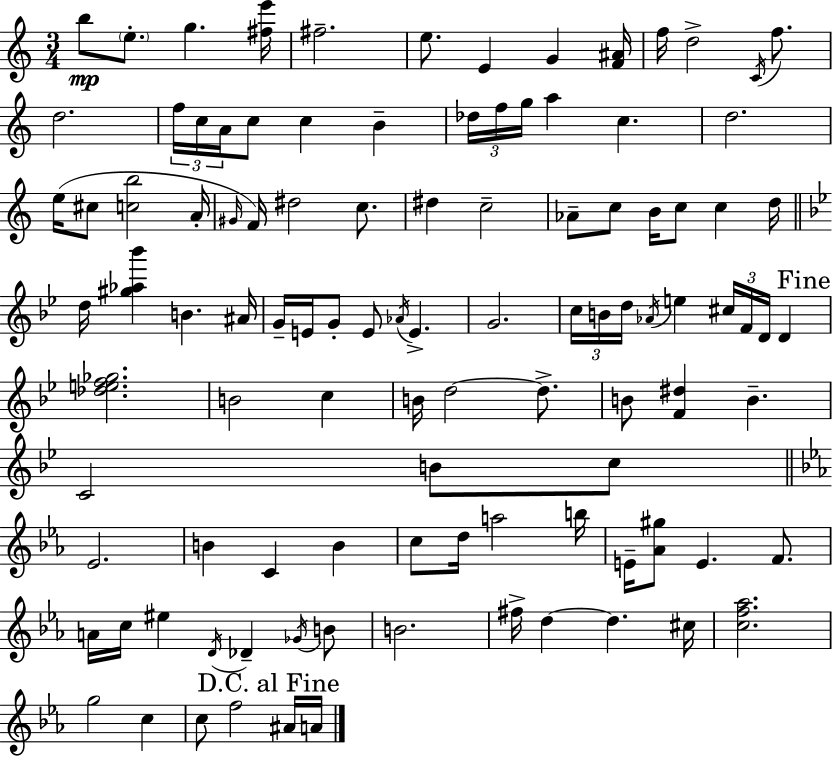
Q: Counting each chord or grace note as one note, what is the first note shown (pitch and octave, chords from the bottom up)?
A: B5